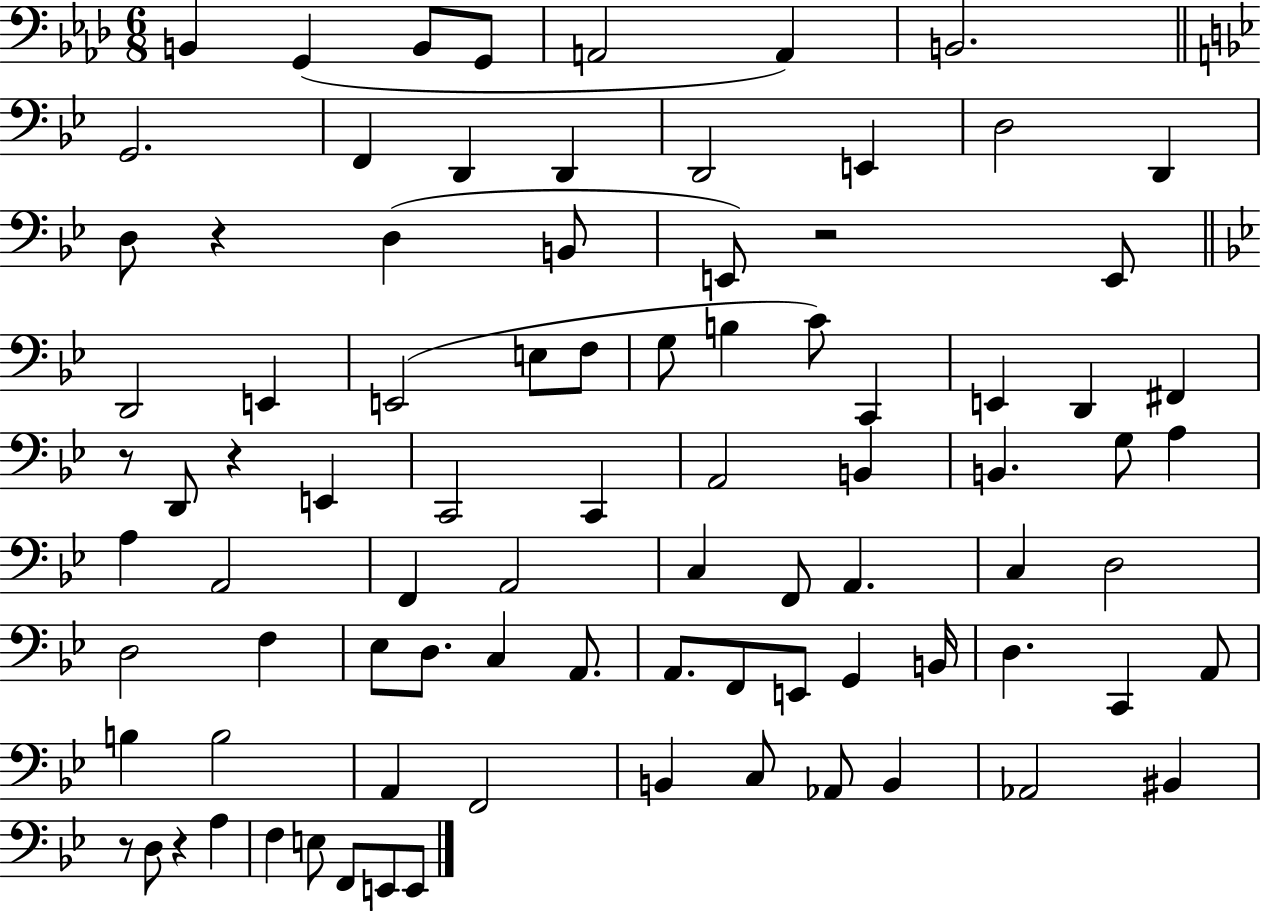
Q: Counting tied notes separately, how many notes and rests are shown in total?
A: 87